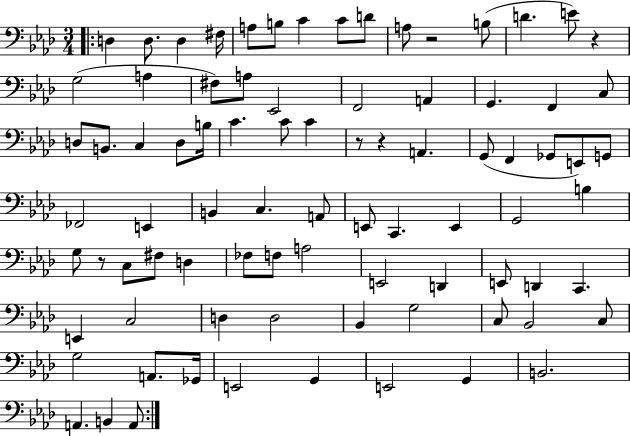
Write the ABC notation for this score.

X:1
T:
M:3/4
L:1/8
K:Ab clef=bass
|: =D,2 =D,3/2 =D,2 ^F,/2 | =A, =B, C2 C =D | =A, z4 (=B, | =D3 =E) z2 |
(G,4 =A,2 | ^F,) =A, E,,4 | F,,4 =A,,2 | G,,3 F,,2 C, |
=D, =B,,3/2 C,2 =D, =B,/2 | C3 C C2 | z z2 =A,,3 | (G,, F,,2 _G,, =E,,) =G,, |
_F,,4 =E,,2 | =B,,2 C,3 =A,, | =E,, C,,3 =E,,2 | G,,4 =B,2 |
G, z C, ^F, =D,2 | _F, =F, =A,4 | =E,,4 =D,,2 | =E,, =D,,2 C,,3 |
=E,,2 C,4 | =D,2 =D,4 | B,,2 G,4 | C, B,,4 C, |
G,4 =A,,3/2 _G,,/2 | =E,,4 G,,2 | =E,,4 G,,2 | =B,,6 |
=A,,3 =B,,2 =A,, :|